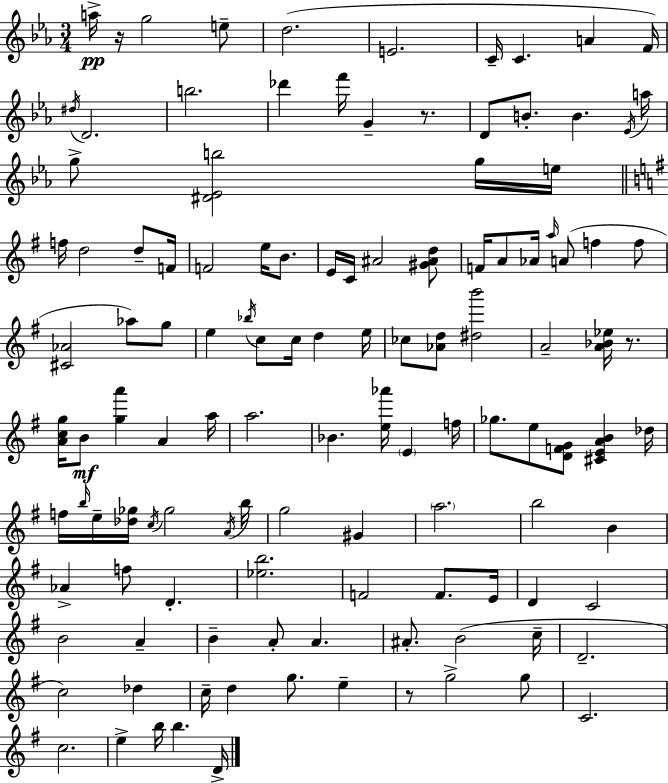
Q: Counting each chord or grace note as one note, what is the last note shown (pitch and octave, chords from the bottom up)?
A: D4